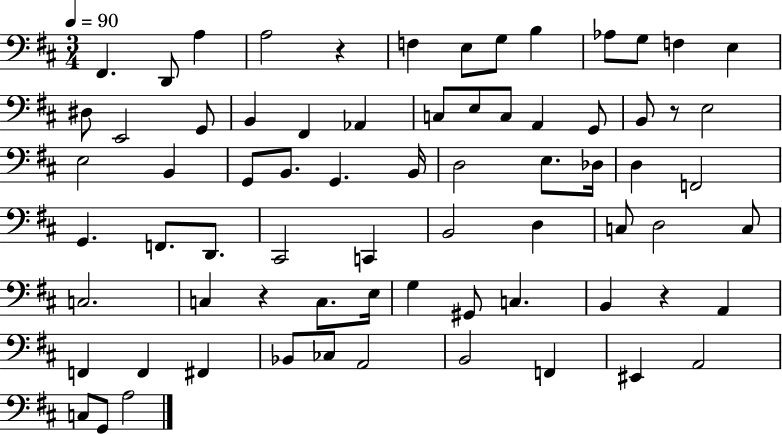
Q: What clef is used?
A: bass